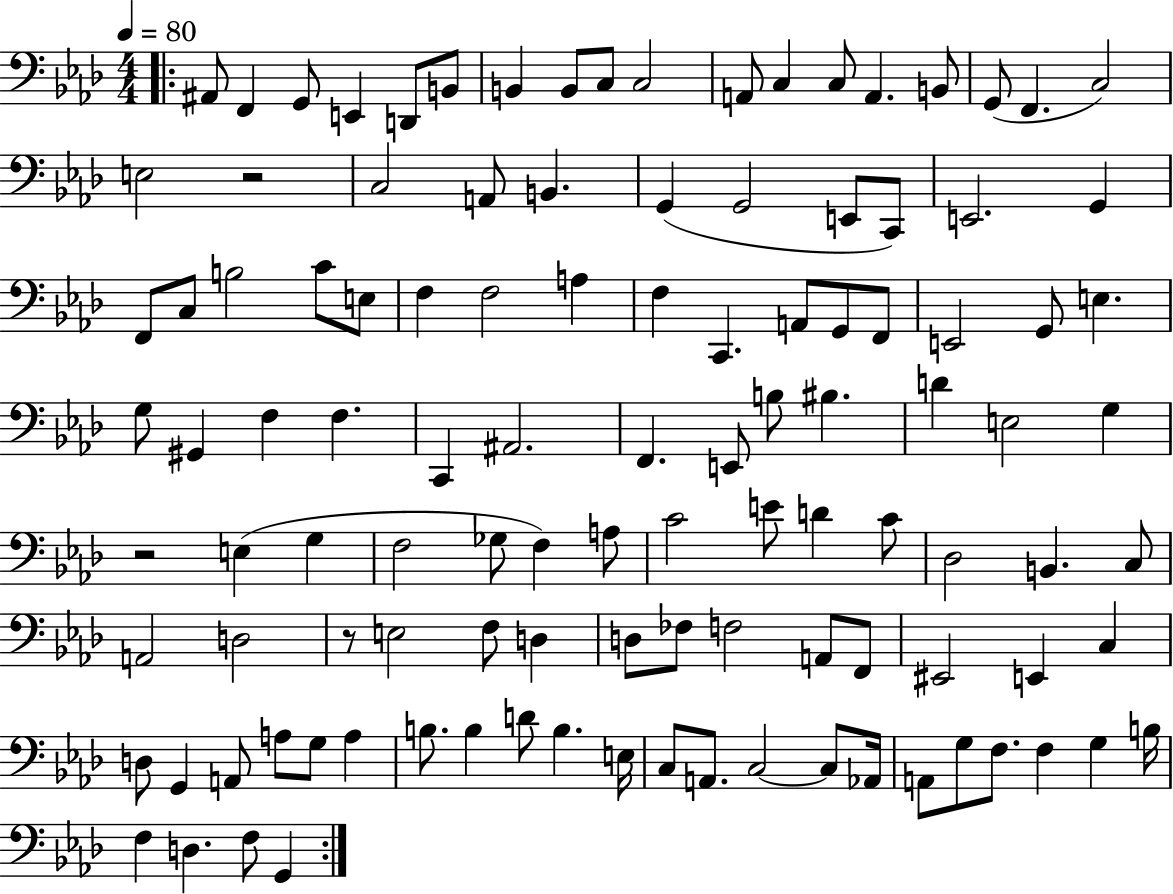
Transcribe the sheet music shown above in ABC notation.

X:1
T:
M:4/4
L:1/8
Q:1/4=80
K:Ab clef=bass
|: ^A,, F,,2 G,, =E,,2 =D,, =B,, | =B,,2 =B,, C, C,4 | =A,, C,2 C, =A,,3 =B,, | (G,, F,,3 C,4) |
=E,4 z4 | C,4 =A,, =B,,3 | (G,,2 G,,4 =E,, C,,) | =E,,6 G,,2 |
F,, C, =B,4 C =E, | F,2 F,4 =A,2 | F,2 C,,3 =A,, G,, F,, | =E,,4 G,, =E,3 |
G, ^G,,2 F,2 F,3 | C,,2 ^A,,6 | F,,3 =E,, =B, ^B,3 | =D2 =E,4 G,2 |
z4 (=E,2 G,2 | F,4 _G, F,2) =A, | C4 =E =D2 C | D,4 =B,,3 C, |
=A,,4 =D,4 | z =E,4 F, =D,2 | =D, _F, =F,4 =A,, =F,, | ^E,,4 =E,,2 C,2 |
=D, G,,2 =A,, =A, G, =A,2 | =B,3/2 =B,2 =D =B,3 =E,/2 | C, =A,,3/2 C,4- C, _A,,/2 | =A,, G, F,3/2 F,2 G,2 =B,/2 |
F,2 =D,3 F, G,,2 :|